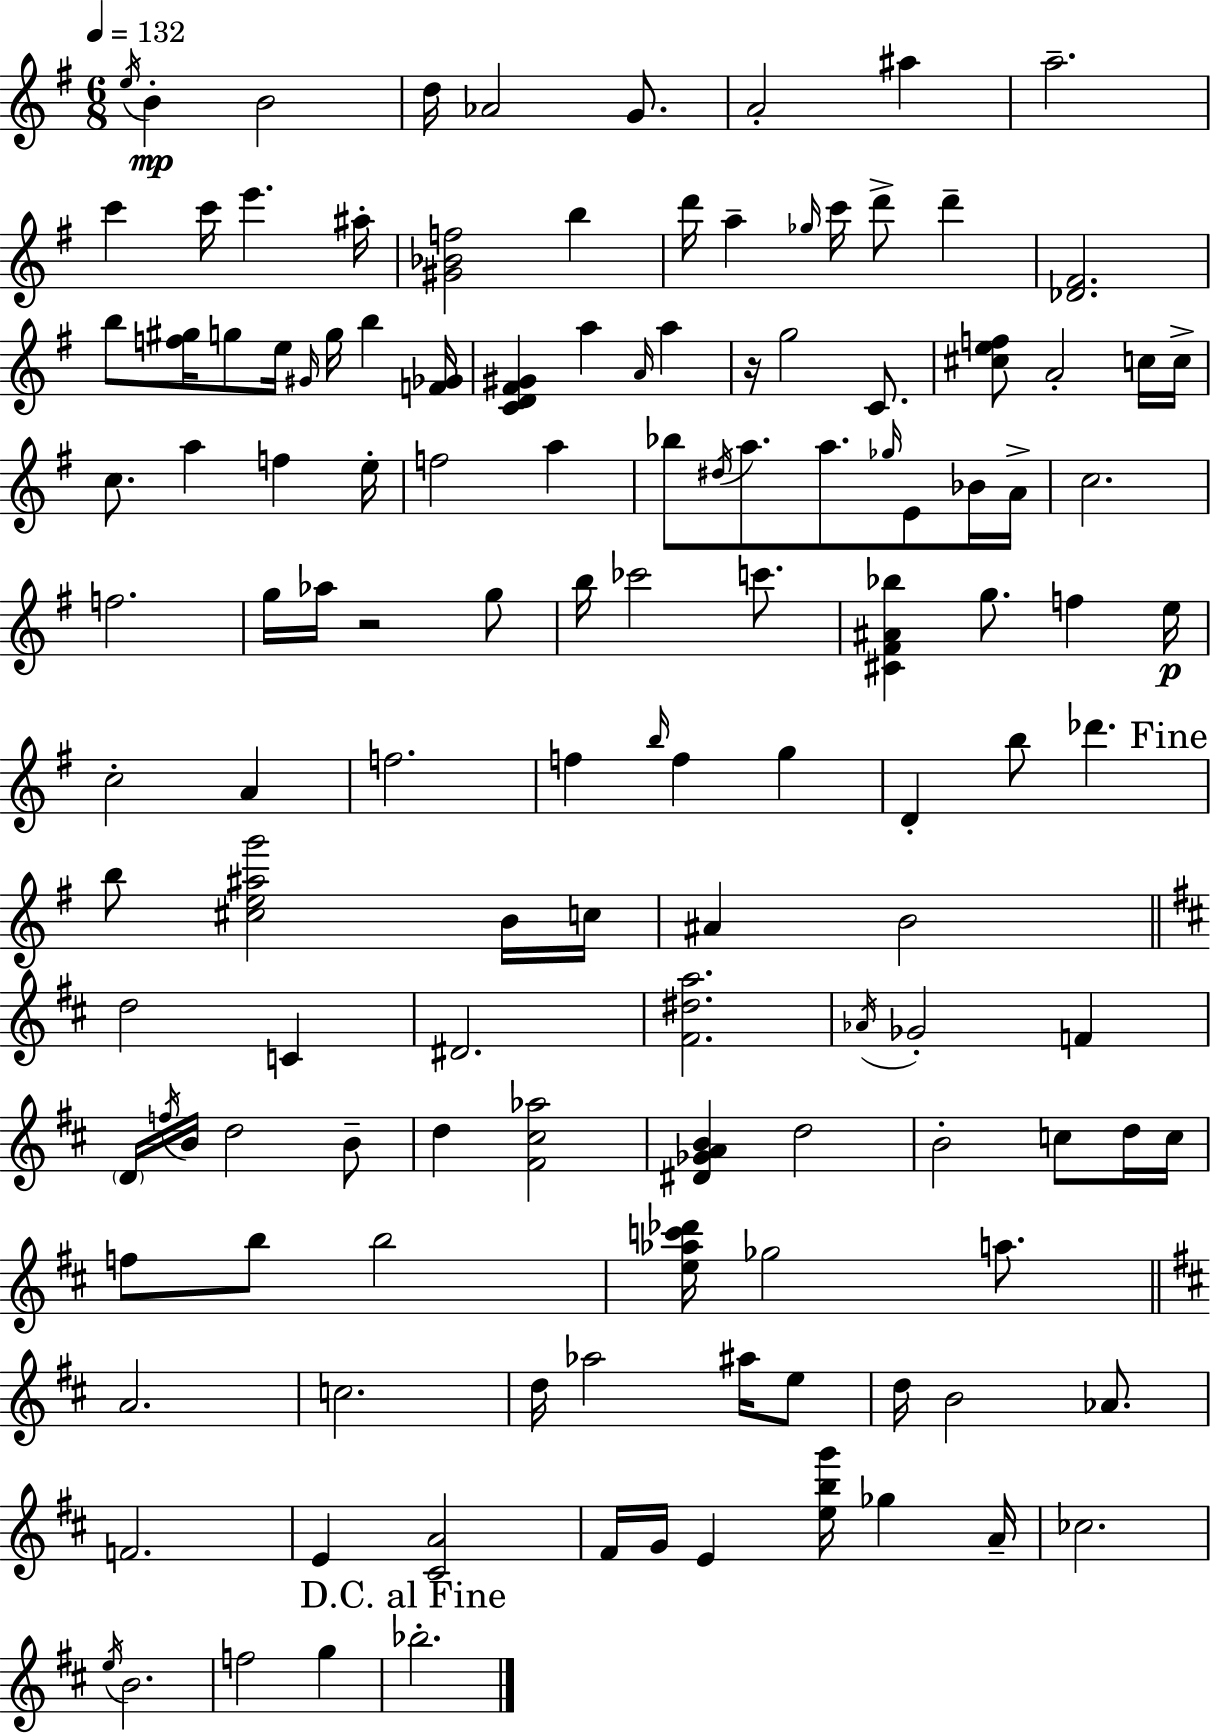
{E5/s} B4/q B4/h D5/s Ab4/h G4/e. A4/h A#5/q A5/h. C6/q C6/s E6/q. A#5/s [G#4,Bb4,F5]/h B5/q D6/s A5/q {Gb5/s} C6/s D6/e D6/q [Db4,F#4]/h. B5/e [F5,G#5]/s G5/e E5/s {G#4/s} G5/s B5/q [F4,Gb4]/s [C4,D4,F#4,G#4]/q A5/q {A4/s} A5/q R/s G5/h C4/e. [C#5,E5,F5]/e A4/h C5/s C5/s C5/e. A5/q F5/q E5/s F5/h A5/q Bb5/e {D#5/s} A5/e. A5/e. {Gb5/s} E4/e Bb4/s A4/s C5/h. F5/h. G5/s Ab5/s R/h G5/e B5/s Cb6/h C6/e. [C#4,F#4,A#4,Bb5]/q G5/e. F5/q E5/s C5/h A4/q F5/h. F5/q {B5/s} F5/q G5/q D4/q B5/e Db6/q. B5/e [C#5,E5,A#5,G6]/h B4/s C5/s A#4/q B4/h D5/h C4/q D#4/h. [F#4,D#5,A5]/h. {Ab4/s} Gb4/h F4/q D4/s {F5/s} B4/s D5/h B4/e D5/q [F#4,C#5,Ab5]/h [D#4,Gb4,A4,B4]/q D5/h B4/h C5/e D5/s C5/s F5/e B5/e B5/h [E5,Ab5,C6,Db6]/s Gb5/h A5/e. A4/h. C5/h. D5/s Ab5/h A#5/s E5/e D5/s B4/h Ab4/e. F4/h. E4/q [C#4,A4]/h F#4/s G4/s E4/q [E5,B5,G6]/s Gb5/q A4/s Cb5/h. {E5/s} B4/h. F5/h G5/q Bb5/h.